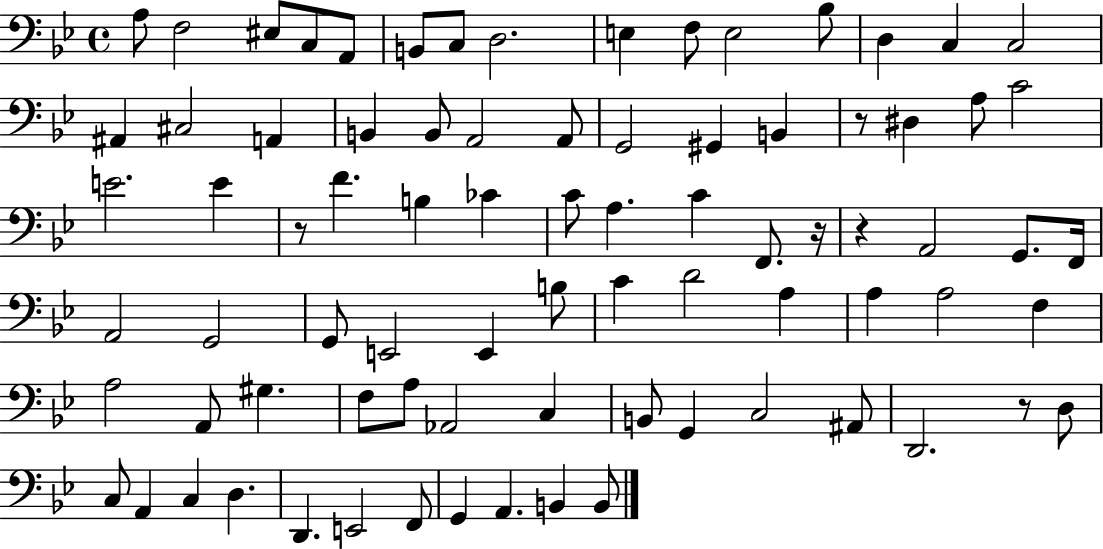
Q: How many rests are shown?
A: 5